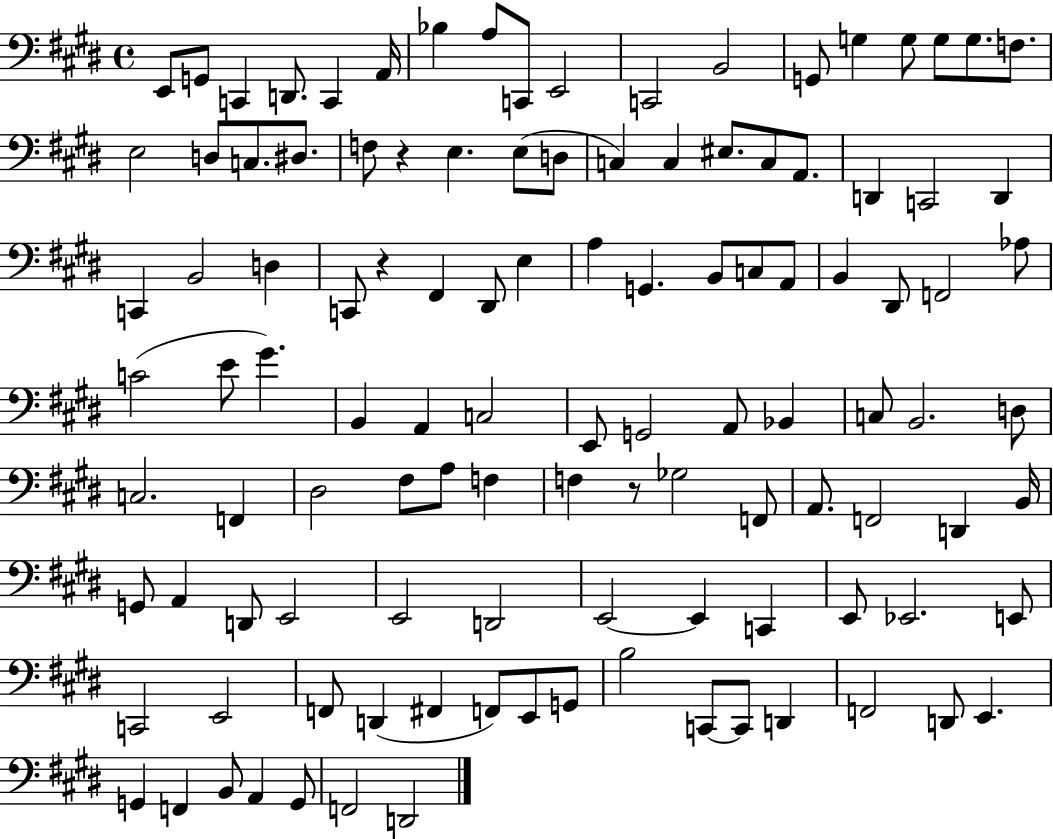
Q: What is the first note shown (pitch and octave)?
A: E2